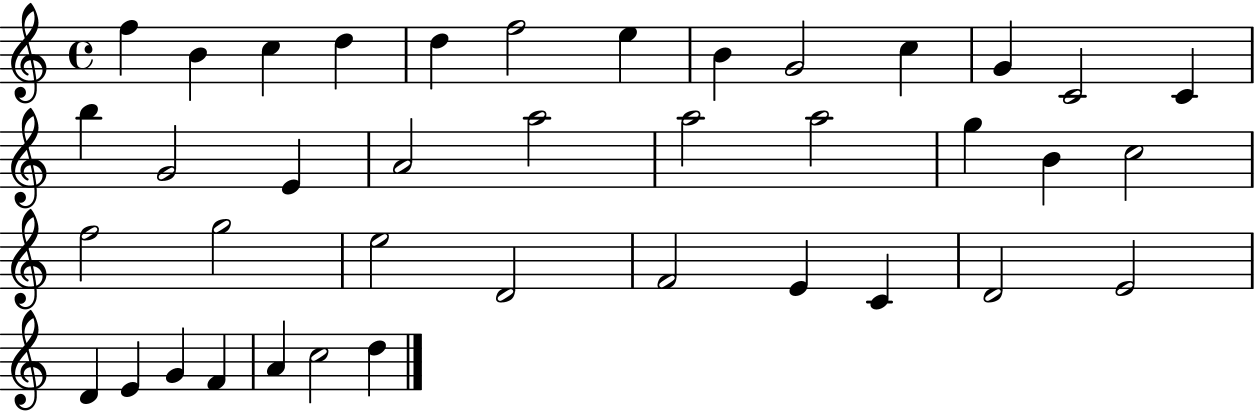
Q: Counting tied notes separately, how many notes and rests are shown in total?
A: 39